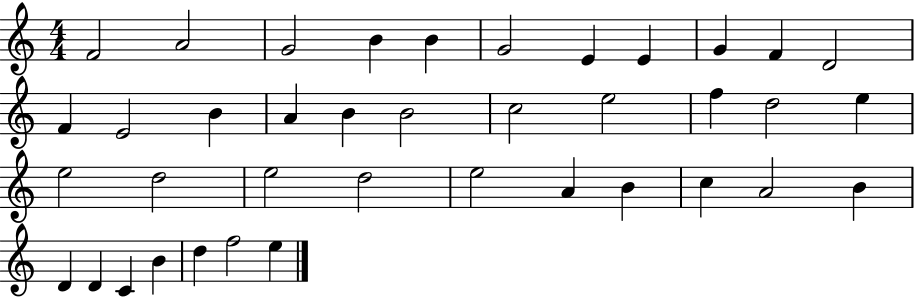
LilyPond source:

{
  \clef treble
  \numericTimeSignature
  \time 4/4
  \key c \major
  f'2 a'2 | g'2 b'4 b'4 | g'2 e'4 e'4 | g'4 f'4 d'2 | \break f'4 e'2 b'4 | a'4 b'4 b'2 | c''2 e''2 | f''4 d''2 e''4 | \break e''2 d''2 | e''2 d''2 | e''2 a'4 b'4 | c''4 a'2 b'4 | \break d'4 d'4 c'4 b'4 | d''4 f''2 e''4 | \bar "|."
}